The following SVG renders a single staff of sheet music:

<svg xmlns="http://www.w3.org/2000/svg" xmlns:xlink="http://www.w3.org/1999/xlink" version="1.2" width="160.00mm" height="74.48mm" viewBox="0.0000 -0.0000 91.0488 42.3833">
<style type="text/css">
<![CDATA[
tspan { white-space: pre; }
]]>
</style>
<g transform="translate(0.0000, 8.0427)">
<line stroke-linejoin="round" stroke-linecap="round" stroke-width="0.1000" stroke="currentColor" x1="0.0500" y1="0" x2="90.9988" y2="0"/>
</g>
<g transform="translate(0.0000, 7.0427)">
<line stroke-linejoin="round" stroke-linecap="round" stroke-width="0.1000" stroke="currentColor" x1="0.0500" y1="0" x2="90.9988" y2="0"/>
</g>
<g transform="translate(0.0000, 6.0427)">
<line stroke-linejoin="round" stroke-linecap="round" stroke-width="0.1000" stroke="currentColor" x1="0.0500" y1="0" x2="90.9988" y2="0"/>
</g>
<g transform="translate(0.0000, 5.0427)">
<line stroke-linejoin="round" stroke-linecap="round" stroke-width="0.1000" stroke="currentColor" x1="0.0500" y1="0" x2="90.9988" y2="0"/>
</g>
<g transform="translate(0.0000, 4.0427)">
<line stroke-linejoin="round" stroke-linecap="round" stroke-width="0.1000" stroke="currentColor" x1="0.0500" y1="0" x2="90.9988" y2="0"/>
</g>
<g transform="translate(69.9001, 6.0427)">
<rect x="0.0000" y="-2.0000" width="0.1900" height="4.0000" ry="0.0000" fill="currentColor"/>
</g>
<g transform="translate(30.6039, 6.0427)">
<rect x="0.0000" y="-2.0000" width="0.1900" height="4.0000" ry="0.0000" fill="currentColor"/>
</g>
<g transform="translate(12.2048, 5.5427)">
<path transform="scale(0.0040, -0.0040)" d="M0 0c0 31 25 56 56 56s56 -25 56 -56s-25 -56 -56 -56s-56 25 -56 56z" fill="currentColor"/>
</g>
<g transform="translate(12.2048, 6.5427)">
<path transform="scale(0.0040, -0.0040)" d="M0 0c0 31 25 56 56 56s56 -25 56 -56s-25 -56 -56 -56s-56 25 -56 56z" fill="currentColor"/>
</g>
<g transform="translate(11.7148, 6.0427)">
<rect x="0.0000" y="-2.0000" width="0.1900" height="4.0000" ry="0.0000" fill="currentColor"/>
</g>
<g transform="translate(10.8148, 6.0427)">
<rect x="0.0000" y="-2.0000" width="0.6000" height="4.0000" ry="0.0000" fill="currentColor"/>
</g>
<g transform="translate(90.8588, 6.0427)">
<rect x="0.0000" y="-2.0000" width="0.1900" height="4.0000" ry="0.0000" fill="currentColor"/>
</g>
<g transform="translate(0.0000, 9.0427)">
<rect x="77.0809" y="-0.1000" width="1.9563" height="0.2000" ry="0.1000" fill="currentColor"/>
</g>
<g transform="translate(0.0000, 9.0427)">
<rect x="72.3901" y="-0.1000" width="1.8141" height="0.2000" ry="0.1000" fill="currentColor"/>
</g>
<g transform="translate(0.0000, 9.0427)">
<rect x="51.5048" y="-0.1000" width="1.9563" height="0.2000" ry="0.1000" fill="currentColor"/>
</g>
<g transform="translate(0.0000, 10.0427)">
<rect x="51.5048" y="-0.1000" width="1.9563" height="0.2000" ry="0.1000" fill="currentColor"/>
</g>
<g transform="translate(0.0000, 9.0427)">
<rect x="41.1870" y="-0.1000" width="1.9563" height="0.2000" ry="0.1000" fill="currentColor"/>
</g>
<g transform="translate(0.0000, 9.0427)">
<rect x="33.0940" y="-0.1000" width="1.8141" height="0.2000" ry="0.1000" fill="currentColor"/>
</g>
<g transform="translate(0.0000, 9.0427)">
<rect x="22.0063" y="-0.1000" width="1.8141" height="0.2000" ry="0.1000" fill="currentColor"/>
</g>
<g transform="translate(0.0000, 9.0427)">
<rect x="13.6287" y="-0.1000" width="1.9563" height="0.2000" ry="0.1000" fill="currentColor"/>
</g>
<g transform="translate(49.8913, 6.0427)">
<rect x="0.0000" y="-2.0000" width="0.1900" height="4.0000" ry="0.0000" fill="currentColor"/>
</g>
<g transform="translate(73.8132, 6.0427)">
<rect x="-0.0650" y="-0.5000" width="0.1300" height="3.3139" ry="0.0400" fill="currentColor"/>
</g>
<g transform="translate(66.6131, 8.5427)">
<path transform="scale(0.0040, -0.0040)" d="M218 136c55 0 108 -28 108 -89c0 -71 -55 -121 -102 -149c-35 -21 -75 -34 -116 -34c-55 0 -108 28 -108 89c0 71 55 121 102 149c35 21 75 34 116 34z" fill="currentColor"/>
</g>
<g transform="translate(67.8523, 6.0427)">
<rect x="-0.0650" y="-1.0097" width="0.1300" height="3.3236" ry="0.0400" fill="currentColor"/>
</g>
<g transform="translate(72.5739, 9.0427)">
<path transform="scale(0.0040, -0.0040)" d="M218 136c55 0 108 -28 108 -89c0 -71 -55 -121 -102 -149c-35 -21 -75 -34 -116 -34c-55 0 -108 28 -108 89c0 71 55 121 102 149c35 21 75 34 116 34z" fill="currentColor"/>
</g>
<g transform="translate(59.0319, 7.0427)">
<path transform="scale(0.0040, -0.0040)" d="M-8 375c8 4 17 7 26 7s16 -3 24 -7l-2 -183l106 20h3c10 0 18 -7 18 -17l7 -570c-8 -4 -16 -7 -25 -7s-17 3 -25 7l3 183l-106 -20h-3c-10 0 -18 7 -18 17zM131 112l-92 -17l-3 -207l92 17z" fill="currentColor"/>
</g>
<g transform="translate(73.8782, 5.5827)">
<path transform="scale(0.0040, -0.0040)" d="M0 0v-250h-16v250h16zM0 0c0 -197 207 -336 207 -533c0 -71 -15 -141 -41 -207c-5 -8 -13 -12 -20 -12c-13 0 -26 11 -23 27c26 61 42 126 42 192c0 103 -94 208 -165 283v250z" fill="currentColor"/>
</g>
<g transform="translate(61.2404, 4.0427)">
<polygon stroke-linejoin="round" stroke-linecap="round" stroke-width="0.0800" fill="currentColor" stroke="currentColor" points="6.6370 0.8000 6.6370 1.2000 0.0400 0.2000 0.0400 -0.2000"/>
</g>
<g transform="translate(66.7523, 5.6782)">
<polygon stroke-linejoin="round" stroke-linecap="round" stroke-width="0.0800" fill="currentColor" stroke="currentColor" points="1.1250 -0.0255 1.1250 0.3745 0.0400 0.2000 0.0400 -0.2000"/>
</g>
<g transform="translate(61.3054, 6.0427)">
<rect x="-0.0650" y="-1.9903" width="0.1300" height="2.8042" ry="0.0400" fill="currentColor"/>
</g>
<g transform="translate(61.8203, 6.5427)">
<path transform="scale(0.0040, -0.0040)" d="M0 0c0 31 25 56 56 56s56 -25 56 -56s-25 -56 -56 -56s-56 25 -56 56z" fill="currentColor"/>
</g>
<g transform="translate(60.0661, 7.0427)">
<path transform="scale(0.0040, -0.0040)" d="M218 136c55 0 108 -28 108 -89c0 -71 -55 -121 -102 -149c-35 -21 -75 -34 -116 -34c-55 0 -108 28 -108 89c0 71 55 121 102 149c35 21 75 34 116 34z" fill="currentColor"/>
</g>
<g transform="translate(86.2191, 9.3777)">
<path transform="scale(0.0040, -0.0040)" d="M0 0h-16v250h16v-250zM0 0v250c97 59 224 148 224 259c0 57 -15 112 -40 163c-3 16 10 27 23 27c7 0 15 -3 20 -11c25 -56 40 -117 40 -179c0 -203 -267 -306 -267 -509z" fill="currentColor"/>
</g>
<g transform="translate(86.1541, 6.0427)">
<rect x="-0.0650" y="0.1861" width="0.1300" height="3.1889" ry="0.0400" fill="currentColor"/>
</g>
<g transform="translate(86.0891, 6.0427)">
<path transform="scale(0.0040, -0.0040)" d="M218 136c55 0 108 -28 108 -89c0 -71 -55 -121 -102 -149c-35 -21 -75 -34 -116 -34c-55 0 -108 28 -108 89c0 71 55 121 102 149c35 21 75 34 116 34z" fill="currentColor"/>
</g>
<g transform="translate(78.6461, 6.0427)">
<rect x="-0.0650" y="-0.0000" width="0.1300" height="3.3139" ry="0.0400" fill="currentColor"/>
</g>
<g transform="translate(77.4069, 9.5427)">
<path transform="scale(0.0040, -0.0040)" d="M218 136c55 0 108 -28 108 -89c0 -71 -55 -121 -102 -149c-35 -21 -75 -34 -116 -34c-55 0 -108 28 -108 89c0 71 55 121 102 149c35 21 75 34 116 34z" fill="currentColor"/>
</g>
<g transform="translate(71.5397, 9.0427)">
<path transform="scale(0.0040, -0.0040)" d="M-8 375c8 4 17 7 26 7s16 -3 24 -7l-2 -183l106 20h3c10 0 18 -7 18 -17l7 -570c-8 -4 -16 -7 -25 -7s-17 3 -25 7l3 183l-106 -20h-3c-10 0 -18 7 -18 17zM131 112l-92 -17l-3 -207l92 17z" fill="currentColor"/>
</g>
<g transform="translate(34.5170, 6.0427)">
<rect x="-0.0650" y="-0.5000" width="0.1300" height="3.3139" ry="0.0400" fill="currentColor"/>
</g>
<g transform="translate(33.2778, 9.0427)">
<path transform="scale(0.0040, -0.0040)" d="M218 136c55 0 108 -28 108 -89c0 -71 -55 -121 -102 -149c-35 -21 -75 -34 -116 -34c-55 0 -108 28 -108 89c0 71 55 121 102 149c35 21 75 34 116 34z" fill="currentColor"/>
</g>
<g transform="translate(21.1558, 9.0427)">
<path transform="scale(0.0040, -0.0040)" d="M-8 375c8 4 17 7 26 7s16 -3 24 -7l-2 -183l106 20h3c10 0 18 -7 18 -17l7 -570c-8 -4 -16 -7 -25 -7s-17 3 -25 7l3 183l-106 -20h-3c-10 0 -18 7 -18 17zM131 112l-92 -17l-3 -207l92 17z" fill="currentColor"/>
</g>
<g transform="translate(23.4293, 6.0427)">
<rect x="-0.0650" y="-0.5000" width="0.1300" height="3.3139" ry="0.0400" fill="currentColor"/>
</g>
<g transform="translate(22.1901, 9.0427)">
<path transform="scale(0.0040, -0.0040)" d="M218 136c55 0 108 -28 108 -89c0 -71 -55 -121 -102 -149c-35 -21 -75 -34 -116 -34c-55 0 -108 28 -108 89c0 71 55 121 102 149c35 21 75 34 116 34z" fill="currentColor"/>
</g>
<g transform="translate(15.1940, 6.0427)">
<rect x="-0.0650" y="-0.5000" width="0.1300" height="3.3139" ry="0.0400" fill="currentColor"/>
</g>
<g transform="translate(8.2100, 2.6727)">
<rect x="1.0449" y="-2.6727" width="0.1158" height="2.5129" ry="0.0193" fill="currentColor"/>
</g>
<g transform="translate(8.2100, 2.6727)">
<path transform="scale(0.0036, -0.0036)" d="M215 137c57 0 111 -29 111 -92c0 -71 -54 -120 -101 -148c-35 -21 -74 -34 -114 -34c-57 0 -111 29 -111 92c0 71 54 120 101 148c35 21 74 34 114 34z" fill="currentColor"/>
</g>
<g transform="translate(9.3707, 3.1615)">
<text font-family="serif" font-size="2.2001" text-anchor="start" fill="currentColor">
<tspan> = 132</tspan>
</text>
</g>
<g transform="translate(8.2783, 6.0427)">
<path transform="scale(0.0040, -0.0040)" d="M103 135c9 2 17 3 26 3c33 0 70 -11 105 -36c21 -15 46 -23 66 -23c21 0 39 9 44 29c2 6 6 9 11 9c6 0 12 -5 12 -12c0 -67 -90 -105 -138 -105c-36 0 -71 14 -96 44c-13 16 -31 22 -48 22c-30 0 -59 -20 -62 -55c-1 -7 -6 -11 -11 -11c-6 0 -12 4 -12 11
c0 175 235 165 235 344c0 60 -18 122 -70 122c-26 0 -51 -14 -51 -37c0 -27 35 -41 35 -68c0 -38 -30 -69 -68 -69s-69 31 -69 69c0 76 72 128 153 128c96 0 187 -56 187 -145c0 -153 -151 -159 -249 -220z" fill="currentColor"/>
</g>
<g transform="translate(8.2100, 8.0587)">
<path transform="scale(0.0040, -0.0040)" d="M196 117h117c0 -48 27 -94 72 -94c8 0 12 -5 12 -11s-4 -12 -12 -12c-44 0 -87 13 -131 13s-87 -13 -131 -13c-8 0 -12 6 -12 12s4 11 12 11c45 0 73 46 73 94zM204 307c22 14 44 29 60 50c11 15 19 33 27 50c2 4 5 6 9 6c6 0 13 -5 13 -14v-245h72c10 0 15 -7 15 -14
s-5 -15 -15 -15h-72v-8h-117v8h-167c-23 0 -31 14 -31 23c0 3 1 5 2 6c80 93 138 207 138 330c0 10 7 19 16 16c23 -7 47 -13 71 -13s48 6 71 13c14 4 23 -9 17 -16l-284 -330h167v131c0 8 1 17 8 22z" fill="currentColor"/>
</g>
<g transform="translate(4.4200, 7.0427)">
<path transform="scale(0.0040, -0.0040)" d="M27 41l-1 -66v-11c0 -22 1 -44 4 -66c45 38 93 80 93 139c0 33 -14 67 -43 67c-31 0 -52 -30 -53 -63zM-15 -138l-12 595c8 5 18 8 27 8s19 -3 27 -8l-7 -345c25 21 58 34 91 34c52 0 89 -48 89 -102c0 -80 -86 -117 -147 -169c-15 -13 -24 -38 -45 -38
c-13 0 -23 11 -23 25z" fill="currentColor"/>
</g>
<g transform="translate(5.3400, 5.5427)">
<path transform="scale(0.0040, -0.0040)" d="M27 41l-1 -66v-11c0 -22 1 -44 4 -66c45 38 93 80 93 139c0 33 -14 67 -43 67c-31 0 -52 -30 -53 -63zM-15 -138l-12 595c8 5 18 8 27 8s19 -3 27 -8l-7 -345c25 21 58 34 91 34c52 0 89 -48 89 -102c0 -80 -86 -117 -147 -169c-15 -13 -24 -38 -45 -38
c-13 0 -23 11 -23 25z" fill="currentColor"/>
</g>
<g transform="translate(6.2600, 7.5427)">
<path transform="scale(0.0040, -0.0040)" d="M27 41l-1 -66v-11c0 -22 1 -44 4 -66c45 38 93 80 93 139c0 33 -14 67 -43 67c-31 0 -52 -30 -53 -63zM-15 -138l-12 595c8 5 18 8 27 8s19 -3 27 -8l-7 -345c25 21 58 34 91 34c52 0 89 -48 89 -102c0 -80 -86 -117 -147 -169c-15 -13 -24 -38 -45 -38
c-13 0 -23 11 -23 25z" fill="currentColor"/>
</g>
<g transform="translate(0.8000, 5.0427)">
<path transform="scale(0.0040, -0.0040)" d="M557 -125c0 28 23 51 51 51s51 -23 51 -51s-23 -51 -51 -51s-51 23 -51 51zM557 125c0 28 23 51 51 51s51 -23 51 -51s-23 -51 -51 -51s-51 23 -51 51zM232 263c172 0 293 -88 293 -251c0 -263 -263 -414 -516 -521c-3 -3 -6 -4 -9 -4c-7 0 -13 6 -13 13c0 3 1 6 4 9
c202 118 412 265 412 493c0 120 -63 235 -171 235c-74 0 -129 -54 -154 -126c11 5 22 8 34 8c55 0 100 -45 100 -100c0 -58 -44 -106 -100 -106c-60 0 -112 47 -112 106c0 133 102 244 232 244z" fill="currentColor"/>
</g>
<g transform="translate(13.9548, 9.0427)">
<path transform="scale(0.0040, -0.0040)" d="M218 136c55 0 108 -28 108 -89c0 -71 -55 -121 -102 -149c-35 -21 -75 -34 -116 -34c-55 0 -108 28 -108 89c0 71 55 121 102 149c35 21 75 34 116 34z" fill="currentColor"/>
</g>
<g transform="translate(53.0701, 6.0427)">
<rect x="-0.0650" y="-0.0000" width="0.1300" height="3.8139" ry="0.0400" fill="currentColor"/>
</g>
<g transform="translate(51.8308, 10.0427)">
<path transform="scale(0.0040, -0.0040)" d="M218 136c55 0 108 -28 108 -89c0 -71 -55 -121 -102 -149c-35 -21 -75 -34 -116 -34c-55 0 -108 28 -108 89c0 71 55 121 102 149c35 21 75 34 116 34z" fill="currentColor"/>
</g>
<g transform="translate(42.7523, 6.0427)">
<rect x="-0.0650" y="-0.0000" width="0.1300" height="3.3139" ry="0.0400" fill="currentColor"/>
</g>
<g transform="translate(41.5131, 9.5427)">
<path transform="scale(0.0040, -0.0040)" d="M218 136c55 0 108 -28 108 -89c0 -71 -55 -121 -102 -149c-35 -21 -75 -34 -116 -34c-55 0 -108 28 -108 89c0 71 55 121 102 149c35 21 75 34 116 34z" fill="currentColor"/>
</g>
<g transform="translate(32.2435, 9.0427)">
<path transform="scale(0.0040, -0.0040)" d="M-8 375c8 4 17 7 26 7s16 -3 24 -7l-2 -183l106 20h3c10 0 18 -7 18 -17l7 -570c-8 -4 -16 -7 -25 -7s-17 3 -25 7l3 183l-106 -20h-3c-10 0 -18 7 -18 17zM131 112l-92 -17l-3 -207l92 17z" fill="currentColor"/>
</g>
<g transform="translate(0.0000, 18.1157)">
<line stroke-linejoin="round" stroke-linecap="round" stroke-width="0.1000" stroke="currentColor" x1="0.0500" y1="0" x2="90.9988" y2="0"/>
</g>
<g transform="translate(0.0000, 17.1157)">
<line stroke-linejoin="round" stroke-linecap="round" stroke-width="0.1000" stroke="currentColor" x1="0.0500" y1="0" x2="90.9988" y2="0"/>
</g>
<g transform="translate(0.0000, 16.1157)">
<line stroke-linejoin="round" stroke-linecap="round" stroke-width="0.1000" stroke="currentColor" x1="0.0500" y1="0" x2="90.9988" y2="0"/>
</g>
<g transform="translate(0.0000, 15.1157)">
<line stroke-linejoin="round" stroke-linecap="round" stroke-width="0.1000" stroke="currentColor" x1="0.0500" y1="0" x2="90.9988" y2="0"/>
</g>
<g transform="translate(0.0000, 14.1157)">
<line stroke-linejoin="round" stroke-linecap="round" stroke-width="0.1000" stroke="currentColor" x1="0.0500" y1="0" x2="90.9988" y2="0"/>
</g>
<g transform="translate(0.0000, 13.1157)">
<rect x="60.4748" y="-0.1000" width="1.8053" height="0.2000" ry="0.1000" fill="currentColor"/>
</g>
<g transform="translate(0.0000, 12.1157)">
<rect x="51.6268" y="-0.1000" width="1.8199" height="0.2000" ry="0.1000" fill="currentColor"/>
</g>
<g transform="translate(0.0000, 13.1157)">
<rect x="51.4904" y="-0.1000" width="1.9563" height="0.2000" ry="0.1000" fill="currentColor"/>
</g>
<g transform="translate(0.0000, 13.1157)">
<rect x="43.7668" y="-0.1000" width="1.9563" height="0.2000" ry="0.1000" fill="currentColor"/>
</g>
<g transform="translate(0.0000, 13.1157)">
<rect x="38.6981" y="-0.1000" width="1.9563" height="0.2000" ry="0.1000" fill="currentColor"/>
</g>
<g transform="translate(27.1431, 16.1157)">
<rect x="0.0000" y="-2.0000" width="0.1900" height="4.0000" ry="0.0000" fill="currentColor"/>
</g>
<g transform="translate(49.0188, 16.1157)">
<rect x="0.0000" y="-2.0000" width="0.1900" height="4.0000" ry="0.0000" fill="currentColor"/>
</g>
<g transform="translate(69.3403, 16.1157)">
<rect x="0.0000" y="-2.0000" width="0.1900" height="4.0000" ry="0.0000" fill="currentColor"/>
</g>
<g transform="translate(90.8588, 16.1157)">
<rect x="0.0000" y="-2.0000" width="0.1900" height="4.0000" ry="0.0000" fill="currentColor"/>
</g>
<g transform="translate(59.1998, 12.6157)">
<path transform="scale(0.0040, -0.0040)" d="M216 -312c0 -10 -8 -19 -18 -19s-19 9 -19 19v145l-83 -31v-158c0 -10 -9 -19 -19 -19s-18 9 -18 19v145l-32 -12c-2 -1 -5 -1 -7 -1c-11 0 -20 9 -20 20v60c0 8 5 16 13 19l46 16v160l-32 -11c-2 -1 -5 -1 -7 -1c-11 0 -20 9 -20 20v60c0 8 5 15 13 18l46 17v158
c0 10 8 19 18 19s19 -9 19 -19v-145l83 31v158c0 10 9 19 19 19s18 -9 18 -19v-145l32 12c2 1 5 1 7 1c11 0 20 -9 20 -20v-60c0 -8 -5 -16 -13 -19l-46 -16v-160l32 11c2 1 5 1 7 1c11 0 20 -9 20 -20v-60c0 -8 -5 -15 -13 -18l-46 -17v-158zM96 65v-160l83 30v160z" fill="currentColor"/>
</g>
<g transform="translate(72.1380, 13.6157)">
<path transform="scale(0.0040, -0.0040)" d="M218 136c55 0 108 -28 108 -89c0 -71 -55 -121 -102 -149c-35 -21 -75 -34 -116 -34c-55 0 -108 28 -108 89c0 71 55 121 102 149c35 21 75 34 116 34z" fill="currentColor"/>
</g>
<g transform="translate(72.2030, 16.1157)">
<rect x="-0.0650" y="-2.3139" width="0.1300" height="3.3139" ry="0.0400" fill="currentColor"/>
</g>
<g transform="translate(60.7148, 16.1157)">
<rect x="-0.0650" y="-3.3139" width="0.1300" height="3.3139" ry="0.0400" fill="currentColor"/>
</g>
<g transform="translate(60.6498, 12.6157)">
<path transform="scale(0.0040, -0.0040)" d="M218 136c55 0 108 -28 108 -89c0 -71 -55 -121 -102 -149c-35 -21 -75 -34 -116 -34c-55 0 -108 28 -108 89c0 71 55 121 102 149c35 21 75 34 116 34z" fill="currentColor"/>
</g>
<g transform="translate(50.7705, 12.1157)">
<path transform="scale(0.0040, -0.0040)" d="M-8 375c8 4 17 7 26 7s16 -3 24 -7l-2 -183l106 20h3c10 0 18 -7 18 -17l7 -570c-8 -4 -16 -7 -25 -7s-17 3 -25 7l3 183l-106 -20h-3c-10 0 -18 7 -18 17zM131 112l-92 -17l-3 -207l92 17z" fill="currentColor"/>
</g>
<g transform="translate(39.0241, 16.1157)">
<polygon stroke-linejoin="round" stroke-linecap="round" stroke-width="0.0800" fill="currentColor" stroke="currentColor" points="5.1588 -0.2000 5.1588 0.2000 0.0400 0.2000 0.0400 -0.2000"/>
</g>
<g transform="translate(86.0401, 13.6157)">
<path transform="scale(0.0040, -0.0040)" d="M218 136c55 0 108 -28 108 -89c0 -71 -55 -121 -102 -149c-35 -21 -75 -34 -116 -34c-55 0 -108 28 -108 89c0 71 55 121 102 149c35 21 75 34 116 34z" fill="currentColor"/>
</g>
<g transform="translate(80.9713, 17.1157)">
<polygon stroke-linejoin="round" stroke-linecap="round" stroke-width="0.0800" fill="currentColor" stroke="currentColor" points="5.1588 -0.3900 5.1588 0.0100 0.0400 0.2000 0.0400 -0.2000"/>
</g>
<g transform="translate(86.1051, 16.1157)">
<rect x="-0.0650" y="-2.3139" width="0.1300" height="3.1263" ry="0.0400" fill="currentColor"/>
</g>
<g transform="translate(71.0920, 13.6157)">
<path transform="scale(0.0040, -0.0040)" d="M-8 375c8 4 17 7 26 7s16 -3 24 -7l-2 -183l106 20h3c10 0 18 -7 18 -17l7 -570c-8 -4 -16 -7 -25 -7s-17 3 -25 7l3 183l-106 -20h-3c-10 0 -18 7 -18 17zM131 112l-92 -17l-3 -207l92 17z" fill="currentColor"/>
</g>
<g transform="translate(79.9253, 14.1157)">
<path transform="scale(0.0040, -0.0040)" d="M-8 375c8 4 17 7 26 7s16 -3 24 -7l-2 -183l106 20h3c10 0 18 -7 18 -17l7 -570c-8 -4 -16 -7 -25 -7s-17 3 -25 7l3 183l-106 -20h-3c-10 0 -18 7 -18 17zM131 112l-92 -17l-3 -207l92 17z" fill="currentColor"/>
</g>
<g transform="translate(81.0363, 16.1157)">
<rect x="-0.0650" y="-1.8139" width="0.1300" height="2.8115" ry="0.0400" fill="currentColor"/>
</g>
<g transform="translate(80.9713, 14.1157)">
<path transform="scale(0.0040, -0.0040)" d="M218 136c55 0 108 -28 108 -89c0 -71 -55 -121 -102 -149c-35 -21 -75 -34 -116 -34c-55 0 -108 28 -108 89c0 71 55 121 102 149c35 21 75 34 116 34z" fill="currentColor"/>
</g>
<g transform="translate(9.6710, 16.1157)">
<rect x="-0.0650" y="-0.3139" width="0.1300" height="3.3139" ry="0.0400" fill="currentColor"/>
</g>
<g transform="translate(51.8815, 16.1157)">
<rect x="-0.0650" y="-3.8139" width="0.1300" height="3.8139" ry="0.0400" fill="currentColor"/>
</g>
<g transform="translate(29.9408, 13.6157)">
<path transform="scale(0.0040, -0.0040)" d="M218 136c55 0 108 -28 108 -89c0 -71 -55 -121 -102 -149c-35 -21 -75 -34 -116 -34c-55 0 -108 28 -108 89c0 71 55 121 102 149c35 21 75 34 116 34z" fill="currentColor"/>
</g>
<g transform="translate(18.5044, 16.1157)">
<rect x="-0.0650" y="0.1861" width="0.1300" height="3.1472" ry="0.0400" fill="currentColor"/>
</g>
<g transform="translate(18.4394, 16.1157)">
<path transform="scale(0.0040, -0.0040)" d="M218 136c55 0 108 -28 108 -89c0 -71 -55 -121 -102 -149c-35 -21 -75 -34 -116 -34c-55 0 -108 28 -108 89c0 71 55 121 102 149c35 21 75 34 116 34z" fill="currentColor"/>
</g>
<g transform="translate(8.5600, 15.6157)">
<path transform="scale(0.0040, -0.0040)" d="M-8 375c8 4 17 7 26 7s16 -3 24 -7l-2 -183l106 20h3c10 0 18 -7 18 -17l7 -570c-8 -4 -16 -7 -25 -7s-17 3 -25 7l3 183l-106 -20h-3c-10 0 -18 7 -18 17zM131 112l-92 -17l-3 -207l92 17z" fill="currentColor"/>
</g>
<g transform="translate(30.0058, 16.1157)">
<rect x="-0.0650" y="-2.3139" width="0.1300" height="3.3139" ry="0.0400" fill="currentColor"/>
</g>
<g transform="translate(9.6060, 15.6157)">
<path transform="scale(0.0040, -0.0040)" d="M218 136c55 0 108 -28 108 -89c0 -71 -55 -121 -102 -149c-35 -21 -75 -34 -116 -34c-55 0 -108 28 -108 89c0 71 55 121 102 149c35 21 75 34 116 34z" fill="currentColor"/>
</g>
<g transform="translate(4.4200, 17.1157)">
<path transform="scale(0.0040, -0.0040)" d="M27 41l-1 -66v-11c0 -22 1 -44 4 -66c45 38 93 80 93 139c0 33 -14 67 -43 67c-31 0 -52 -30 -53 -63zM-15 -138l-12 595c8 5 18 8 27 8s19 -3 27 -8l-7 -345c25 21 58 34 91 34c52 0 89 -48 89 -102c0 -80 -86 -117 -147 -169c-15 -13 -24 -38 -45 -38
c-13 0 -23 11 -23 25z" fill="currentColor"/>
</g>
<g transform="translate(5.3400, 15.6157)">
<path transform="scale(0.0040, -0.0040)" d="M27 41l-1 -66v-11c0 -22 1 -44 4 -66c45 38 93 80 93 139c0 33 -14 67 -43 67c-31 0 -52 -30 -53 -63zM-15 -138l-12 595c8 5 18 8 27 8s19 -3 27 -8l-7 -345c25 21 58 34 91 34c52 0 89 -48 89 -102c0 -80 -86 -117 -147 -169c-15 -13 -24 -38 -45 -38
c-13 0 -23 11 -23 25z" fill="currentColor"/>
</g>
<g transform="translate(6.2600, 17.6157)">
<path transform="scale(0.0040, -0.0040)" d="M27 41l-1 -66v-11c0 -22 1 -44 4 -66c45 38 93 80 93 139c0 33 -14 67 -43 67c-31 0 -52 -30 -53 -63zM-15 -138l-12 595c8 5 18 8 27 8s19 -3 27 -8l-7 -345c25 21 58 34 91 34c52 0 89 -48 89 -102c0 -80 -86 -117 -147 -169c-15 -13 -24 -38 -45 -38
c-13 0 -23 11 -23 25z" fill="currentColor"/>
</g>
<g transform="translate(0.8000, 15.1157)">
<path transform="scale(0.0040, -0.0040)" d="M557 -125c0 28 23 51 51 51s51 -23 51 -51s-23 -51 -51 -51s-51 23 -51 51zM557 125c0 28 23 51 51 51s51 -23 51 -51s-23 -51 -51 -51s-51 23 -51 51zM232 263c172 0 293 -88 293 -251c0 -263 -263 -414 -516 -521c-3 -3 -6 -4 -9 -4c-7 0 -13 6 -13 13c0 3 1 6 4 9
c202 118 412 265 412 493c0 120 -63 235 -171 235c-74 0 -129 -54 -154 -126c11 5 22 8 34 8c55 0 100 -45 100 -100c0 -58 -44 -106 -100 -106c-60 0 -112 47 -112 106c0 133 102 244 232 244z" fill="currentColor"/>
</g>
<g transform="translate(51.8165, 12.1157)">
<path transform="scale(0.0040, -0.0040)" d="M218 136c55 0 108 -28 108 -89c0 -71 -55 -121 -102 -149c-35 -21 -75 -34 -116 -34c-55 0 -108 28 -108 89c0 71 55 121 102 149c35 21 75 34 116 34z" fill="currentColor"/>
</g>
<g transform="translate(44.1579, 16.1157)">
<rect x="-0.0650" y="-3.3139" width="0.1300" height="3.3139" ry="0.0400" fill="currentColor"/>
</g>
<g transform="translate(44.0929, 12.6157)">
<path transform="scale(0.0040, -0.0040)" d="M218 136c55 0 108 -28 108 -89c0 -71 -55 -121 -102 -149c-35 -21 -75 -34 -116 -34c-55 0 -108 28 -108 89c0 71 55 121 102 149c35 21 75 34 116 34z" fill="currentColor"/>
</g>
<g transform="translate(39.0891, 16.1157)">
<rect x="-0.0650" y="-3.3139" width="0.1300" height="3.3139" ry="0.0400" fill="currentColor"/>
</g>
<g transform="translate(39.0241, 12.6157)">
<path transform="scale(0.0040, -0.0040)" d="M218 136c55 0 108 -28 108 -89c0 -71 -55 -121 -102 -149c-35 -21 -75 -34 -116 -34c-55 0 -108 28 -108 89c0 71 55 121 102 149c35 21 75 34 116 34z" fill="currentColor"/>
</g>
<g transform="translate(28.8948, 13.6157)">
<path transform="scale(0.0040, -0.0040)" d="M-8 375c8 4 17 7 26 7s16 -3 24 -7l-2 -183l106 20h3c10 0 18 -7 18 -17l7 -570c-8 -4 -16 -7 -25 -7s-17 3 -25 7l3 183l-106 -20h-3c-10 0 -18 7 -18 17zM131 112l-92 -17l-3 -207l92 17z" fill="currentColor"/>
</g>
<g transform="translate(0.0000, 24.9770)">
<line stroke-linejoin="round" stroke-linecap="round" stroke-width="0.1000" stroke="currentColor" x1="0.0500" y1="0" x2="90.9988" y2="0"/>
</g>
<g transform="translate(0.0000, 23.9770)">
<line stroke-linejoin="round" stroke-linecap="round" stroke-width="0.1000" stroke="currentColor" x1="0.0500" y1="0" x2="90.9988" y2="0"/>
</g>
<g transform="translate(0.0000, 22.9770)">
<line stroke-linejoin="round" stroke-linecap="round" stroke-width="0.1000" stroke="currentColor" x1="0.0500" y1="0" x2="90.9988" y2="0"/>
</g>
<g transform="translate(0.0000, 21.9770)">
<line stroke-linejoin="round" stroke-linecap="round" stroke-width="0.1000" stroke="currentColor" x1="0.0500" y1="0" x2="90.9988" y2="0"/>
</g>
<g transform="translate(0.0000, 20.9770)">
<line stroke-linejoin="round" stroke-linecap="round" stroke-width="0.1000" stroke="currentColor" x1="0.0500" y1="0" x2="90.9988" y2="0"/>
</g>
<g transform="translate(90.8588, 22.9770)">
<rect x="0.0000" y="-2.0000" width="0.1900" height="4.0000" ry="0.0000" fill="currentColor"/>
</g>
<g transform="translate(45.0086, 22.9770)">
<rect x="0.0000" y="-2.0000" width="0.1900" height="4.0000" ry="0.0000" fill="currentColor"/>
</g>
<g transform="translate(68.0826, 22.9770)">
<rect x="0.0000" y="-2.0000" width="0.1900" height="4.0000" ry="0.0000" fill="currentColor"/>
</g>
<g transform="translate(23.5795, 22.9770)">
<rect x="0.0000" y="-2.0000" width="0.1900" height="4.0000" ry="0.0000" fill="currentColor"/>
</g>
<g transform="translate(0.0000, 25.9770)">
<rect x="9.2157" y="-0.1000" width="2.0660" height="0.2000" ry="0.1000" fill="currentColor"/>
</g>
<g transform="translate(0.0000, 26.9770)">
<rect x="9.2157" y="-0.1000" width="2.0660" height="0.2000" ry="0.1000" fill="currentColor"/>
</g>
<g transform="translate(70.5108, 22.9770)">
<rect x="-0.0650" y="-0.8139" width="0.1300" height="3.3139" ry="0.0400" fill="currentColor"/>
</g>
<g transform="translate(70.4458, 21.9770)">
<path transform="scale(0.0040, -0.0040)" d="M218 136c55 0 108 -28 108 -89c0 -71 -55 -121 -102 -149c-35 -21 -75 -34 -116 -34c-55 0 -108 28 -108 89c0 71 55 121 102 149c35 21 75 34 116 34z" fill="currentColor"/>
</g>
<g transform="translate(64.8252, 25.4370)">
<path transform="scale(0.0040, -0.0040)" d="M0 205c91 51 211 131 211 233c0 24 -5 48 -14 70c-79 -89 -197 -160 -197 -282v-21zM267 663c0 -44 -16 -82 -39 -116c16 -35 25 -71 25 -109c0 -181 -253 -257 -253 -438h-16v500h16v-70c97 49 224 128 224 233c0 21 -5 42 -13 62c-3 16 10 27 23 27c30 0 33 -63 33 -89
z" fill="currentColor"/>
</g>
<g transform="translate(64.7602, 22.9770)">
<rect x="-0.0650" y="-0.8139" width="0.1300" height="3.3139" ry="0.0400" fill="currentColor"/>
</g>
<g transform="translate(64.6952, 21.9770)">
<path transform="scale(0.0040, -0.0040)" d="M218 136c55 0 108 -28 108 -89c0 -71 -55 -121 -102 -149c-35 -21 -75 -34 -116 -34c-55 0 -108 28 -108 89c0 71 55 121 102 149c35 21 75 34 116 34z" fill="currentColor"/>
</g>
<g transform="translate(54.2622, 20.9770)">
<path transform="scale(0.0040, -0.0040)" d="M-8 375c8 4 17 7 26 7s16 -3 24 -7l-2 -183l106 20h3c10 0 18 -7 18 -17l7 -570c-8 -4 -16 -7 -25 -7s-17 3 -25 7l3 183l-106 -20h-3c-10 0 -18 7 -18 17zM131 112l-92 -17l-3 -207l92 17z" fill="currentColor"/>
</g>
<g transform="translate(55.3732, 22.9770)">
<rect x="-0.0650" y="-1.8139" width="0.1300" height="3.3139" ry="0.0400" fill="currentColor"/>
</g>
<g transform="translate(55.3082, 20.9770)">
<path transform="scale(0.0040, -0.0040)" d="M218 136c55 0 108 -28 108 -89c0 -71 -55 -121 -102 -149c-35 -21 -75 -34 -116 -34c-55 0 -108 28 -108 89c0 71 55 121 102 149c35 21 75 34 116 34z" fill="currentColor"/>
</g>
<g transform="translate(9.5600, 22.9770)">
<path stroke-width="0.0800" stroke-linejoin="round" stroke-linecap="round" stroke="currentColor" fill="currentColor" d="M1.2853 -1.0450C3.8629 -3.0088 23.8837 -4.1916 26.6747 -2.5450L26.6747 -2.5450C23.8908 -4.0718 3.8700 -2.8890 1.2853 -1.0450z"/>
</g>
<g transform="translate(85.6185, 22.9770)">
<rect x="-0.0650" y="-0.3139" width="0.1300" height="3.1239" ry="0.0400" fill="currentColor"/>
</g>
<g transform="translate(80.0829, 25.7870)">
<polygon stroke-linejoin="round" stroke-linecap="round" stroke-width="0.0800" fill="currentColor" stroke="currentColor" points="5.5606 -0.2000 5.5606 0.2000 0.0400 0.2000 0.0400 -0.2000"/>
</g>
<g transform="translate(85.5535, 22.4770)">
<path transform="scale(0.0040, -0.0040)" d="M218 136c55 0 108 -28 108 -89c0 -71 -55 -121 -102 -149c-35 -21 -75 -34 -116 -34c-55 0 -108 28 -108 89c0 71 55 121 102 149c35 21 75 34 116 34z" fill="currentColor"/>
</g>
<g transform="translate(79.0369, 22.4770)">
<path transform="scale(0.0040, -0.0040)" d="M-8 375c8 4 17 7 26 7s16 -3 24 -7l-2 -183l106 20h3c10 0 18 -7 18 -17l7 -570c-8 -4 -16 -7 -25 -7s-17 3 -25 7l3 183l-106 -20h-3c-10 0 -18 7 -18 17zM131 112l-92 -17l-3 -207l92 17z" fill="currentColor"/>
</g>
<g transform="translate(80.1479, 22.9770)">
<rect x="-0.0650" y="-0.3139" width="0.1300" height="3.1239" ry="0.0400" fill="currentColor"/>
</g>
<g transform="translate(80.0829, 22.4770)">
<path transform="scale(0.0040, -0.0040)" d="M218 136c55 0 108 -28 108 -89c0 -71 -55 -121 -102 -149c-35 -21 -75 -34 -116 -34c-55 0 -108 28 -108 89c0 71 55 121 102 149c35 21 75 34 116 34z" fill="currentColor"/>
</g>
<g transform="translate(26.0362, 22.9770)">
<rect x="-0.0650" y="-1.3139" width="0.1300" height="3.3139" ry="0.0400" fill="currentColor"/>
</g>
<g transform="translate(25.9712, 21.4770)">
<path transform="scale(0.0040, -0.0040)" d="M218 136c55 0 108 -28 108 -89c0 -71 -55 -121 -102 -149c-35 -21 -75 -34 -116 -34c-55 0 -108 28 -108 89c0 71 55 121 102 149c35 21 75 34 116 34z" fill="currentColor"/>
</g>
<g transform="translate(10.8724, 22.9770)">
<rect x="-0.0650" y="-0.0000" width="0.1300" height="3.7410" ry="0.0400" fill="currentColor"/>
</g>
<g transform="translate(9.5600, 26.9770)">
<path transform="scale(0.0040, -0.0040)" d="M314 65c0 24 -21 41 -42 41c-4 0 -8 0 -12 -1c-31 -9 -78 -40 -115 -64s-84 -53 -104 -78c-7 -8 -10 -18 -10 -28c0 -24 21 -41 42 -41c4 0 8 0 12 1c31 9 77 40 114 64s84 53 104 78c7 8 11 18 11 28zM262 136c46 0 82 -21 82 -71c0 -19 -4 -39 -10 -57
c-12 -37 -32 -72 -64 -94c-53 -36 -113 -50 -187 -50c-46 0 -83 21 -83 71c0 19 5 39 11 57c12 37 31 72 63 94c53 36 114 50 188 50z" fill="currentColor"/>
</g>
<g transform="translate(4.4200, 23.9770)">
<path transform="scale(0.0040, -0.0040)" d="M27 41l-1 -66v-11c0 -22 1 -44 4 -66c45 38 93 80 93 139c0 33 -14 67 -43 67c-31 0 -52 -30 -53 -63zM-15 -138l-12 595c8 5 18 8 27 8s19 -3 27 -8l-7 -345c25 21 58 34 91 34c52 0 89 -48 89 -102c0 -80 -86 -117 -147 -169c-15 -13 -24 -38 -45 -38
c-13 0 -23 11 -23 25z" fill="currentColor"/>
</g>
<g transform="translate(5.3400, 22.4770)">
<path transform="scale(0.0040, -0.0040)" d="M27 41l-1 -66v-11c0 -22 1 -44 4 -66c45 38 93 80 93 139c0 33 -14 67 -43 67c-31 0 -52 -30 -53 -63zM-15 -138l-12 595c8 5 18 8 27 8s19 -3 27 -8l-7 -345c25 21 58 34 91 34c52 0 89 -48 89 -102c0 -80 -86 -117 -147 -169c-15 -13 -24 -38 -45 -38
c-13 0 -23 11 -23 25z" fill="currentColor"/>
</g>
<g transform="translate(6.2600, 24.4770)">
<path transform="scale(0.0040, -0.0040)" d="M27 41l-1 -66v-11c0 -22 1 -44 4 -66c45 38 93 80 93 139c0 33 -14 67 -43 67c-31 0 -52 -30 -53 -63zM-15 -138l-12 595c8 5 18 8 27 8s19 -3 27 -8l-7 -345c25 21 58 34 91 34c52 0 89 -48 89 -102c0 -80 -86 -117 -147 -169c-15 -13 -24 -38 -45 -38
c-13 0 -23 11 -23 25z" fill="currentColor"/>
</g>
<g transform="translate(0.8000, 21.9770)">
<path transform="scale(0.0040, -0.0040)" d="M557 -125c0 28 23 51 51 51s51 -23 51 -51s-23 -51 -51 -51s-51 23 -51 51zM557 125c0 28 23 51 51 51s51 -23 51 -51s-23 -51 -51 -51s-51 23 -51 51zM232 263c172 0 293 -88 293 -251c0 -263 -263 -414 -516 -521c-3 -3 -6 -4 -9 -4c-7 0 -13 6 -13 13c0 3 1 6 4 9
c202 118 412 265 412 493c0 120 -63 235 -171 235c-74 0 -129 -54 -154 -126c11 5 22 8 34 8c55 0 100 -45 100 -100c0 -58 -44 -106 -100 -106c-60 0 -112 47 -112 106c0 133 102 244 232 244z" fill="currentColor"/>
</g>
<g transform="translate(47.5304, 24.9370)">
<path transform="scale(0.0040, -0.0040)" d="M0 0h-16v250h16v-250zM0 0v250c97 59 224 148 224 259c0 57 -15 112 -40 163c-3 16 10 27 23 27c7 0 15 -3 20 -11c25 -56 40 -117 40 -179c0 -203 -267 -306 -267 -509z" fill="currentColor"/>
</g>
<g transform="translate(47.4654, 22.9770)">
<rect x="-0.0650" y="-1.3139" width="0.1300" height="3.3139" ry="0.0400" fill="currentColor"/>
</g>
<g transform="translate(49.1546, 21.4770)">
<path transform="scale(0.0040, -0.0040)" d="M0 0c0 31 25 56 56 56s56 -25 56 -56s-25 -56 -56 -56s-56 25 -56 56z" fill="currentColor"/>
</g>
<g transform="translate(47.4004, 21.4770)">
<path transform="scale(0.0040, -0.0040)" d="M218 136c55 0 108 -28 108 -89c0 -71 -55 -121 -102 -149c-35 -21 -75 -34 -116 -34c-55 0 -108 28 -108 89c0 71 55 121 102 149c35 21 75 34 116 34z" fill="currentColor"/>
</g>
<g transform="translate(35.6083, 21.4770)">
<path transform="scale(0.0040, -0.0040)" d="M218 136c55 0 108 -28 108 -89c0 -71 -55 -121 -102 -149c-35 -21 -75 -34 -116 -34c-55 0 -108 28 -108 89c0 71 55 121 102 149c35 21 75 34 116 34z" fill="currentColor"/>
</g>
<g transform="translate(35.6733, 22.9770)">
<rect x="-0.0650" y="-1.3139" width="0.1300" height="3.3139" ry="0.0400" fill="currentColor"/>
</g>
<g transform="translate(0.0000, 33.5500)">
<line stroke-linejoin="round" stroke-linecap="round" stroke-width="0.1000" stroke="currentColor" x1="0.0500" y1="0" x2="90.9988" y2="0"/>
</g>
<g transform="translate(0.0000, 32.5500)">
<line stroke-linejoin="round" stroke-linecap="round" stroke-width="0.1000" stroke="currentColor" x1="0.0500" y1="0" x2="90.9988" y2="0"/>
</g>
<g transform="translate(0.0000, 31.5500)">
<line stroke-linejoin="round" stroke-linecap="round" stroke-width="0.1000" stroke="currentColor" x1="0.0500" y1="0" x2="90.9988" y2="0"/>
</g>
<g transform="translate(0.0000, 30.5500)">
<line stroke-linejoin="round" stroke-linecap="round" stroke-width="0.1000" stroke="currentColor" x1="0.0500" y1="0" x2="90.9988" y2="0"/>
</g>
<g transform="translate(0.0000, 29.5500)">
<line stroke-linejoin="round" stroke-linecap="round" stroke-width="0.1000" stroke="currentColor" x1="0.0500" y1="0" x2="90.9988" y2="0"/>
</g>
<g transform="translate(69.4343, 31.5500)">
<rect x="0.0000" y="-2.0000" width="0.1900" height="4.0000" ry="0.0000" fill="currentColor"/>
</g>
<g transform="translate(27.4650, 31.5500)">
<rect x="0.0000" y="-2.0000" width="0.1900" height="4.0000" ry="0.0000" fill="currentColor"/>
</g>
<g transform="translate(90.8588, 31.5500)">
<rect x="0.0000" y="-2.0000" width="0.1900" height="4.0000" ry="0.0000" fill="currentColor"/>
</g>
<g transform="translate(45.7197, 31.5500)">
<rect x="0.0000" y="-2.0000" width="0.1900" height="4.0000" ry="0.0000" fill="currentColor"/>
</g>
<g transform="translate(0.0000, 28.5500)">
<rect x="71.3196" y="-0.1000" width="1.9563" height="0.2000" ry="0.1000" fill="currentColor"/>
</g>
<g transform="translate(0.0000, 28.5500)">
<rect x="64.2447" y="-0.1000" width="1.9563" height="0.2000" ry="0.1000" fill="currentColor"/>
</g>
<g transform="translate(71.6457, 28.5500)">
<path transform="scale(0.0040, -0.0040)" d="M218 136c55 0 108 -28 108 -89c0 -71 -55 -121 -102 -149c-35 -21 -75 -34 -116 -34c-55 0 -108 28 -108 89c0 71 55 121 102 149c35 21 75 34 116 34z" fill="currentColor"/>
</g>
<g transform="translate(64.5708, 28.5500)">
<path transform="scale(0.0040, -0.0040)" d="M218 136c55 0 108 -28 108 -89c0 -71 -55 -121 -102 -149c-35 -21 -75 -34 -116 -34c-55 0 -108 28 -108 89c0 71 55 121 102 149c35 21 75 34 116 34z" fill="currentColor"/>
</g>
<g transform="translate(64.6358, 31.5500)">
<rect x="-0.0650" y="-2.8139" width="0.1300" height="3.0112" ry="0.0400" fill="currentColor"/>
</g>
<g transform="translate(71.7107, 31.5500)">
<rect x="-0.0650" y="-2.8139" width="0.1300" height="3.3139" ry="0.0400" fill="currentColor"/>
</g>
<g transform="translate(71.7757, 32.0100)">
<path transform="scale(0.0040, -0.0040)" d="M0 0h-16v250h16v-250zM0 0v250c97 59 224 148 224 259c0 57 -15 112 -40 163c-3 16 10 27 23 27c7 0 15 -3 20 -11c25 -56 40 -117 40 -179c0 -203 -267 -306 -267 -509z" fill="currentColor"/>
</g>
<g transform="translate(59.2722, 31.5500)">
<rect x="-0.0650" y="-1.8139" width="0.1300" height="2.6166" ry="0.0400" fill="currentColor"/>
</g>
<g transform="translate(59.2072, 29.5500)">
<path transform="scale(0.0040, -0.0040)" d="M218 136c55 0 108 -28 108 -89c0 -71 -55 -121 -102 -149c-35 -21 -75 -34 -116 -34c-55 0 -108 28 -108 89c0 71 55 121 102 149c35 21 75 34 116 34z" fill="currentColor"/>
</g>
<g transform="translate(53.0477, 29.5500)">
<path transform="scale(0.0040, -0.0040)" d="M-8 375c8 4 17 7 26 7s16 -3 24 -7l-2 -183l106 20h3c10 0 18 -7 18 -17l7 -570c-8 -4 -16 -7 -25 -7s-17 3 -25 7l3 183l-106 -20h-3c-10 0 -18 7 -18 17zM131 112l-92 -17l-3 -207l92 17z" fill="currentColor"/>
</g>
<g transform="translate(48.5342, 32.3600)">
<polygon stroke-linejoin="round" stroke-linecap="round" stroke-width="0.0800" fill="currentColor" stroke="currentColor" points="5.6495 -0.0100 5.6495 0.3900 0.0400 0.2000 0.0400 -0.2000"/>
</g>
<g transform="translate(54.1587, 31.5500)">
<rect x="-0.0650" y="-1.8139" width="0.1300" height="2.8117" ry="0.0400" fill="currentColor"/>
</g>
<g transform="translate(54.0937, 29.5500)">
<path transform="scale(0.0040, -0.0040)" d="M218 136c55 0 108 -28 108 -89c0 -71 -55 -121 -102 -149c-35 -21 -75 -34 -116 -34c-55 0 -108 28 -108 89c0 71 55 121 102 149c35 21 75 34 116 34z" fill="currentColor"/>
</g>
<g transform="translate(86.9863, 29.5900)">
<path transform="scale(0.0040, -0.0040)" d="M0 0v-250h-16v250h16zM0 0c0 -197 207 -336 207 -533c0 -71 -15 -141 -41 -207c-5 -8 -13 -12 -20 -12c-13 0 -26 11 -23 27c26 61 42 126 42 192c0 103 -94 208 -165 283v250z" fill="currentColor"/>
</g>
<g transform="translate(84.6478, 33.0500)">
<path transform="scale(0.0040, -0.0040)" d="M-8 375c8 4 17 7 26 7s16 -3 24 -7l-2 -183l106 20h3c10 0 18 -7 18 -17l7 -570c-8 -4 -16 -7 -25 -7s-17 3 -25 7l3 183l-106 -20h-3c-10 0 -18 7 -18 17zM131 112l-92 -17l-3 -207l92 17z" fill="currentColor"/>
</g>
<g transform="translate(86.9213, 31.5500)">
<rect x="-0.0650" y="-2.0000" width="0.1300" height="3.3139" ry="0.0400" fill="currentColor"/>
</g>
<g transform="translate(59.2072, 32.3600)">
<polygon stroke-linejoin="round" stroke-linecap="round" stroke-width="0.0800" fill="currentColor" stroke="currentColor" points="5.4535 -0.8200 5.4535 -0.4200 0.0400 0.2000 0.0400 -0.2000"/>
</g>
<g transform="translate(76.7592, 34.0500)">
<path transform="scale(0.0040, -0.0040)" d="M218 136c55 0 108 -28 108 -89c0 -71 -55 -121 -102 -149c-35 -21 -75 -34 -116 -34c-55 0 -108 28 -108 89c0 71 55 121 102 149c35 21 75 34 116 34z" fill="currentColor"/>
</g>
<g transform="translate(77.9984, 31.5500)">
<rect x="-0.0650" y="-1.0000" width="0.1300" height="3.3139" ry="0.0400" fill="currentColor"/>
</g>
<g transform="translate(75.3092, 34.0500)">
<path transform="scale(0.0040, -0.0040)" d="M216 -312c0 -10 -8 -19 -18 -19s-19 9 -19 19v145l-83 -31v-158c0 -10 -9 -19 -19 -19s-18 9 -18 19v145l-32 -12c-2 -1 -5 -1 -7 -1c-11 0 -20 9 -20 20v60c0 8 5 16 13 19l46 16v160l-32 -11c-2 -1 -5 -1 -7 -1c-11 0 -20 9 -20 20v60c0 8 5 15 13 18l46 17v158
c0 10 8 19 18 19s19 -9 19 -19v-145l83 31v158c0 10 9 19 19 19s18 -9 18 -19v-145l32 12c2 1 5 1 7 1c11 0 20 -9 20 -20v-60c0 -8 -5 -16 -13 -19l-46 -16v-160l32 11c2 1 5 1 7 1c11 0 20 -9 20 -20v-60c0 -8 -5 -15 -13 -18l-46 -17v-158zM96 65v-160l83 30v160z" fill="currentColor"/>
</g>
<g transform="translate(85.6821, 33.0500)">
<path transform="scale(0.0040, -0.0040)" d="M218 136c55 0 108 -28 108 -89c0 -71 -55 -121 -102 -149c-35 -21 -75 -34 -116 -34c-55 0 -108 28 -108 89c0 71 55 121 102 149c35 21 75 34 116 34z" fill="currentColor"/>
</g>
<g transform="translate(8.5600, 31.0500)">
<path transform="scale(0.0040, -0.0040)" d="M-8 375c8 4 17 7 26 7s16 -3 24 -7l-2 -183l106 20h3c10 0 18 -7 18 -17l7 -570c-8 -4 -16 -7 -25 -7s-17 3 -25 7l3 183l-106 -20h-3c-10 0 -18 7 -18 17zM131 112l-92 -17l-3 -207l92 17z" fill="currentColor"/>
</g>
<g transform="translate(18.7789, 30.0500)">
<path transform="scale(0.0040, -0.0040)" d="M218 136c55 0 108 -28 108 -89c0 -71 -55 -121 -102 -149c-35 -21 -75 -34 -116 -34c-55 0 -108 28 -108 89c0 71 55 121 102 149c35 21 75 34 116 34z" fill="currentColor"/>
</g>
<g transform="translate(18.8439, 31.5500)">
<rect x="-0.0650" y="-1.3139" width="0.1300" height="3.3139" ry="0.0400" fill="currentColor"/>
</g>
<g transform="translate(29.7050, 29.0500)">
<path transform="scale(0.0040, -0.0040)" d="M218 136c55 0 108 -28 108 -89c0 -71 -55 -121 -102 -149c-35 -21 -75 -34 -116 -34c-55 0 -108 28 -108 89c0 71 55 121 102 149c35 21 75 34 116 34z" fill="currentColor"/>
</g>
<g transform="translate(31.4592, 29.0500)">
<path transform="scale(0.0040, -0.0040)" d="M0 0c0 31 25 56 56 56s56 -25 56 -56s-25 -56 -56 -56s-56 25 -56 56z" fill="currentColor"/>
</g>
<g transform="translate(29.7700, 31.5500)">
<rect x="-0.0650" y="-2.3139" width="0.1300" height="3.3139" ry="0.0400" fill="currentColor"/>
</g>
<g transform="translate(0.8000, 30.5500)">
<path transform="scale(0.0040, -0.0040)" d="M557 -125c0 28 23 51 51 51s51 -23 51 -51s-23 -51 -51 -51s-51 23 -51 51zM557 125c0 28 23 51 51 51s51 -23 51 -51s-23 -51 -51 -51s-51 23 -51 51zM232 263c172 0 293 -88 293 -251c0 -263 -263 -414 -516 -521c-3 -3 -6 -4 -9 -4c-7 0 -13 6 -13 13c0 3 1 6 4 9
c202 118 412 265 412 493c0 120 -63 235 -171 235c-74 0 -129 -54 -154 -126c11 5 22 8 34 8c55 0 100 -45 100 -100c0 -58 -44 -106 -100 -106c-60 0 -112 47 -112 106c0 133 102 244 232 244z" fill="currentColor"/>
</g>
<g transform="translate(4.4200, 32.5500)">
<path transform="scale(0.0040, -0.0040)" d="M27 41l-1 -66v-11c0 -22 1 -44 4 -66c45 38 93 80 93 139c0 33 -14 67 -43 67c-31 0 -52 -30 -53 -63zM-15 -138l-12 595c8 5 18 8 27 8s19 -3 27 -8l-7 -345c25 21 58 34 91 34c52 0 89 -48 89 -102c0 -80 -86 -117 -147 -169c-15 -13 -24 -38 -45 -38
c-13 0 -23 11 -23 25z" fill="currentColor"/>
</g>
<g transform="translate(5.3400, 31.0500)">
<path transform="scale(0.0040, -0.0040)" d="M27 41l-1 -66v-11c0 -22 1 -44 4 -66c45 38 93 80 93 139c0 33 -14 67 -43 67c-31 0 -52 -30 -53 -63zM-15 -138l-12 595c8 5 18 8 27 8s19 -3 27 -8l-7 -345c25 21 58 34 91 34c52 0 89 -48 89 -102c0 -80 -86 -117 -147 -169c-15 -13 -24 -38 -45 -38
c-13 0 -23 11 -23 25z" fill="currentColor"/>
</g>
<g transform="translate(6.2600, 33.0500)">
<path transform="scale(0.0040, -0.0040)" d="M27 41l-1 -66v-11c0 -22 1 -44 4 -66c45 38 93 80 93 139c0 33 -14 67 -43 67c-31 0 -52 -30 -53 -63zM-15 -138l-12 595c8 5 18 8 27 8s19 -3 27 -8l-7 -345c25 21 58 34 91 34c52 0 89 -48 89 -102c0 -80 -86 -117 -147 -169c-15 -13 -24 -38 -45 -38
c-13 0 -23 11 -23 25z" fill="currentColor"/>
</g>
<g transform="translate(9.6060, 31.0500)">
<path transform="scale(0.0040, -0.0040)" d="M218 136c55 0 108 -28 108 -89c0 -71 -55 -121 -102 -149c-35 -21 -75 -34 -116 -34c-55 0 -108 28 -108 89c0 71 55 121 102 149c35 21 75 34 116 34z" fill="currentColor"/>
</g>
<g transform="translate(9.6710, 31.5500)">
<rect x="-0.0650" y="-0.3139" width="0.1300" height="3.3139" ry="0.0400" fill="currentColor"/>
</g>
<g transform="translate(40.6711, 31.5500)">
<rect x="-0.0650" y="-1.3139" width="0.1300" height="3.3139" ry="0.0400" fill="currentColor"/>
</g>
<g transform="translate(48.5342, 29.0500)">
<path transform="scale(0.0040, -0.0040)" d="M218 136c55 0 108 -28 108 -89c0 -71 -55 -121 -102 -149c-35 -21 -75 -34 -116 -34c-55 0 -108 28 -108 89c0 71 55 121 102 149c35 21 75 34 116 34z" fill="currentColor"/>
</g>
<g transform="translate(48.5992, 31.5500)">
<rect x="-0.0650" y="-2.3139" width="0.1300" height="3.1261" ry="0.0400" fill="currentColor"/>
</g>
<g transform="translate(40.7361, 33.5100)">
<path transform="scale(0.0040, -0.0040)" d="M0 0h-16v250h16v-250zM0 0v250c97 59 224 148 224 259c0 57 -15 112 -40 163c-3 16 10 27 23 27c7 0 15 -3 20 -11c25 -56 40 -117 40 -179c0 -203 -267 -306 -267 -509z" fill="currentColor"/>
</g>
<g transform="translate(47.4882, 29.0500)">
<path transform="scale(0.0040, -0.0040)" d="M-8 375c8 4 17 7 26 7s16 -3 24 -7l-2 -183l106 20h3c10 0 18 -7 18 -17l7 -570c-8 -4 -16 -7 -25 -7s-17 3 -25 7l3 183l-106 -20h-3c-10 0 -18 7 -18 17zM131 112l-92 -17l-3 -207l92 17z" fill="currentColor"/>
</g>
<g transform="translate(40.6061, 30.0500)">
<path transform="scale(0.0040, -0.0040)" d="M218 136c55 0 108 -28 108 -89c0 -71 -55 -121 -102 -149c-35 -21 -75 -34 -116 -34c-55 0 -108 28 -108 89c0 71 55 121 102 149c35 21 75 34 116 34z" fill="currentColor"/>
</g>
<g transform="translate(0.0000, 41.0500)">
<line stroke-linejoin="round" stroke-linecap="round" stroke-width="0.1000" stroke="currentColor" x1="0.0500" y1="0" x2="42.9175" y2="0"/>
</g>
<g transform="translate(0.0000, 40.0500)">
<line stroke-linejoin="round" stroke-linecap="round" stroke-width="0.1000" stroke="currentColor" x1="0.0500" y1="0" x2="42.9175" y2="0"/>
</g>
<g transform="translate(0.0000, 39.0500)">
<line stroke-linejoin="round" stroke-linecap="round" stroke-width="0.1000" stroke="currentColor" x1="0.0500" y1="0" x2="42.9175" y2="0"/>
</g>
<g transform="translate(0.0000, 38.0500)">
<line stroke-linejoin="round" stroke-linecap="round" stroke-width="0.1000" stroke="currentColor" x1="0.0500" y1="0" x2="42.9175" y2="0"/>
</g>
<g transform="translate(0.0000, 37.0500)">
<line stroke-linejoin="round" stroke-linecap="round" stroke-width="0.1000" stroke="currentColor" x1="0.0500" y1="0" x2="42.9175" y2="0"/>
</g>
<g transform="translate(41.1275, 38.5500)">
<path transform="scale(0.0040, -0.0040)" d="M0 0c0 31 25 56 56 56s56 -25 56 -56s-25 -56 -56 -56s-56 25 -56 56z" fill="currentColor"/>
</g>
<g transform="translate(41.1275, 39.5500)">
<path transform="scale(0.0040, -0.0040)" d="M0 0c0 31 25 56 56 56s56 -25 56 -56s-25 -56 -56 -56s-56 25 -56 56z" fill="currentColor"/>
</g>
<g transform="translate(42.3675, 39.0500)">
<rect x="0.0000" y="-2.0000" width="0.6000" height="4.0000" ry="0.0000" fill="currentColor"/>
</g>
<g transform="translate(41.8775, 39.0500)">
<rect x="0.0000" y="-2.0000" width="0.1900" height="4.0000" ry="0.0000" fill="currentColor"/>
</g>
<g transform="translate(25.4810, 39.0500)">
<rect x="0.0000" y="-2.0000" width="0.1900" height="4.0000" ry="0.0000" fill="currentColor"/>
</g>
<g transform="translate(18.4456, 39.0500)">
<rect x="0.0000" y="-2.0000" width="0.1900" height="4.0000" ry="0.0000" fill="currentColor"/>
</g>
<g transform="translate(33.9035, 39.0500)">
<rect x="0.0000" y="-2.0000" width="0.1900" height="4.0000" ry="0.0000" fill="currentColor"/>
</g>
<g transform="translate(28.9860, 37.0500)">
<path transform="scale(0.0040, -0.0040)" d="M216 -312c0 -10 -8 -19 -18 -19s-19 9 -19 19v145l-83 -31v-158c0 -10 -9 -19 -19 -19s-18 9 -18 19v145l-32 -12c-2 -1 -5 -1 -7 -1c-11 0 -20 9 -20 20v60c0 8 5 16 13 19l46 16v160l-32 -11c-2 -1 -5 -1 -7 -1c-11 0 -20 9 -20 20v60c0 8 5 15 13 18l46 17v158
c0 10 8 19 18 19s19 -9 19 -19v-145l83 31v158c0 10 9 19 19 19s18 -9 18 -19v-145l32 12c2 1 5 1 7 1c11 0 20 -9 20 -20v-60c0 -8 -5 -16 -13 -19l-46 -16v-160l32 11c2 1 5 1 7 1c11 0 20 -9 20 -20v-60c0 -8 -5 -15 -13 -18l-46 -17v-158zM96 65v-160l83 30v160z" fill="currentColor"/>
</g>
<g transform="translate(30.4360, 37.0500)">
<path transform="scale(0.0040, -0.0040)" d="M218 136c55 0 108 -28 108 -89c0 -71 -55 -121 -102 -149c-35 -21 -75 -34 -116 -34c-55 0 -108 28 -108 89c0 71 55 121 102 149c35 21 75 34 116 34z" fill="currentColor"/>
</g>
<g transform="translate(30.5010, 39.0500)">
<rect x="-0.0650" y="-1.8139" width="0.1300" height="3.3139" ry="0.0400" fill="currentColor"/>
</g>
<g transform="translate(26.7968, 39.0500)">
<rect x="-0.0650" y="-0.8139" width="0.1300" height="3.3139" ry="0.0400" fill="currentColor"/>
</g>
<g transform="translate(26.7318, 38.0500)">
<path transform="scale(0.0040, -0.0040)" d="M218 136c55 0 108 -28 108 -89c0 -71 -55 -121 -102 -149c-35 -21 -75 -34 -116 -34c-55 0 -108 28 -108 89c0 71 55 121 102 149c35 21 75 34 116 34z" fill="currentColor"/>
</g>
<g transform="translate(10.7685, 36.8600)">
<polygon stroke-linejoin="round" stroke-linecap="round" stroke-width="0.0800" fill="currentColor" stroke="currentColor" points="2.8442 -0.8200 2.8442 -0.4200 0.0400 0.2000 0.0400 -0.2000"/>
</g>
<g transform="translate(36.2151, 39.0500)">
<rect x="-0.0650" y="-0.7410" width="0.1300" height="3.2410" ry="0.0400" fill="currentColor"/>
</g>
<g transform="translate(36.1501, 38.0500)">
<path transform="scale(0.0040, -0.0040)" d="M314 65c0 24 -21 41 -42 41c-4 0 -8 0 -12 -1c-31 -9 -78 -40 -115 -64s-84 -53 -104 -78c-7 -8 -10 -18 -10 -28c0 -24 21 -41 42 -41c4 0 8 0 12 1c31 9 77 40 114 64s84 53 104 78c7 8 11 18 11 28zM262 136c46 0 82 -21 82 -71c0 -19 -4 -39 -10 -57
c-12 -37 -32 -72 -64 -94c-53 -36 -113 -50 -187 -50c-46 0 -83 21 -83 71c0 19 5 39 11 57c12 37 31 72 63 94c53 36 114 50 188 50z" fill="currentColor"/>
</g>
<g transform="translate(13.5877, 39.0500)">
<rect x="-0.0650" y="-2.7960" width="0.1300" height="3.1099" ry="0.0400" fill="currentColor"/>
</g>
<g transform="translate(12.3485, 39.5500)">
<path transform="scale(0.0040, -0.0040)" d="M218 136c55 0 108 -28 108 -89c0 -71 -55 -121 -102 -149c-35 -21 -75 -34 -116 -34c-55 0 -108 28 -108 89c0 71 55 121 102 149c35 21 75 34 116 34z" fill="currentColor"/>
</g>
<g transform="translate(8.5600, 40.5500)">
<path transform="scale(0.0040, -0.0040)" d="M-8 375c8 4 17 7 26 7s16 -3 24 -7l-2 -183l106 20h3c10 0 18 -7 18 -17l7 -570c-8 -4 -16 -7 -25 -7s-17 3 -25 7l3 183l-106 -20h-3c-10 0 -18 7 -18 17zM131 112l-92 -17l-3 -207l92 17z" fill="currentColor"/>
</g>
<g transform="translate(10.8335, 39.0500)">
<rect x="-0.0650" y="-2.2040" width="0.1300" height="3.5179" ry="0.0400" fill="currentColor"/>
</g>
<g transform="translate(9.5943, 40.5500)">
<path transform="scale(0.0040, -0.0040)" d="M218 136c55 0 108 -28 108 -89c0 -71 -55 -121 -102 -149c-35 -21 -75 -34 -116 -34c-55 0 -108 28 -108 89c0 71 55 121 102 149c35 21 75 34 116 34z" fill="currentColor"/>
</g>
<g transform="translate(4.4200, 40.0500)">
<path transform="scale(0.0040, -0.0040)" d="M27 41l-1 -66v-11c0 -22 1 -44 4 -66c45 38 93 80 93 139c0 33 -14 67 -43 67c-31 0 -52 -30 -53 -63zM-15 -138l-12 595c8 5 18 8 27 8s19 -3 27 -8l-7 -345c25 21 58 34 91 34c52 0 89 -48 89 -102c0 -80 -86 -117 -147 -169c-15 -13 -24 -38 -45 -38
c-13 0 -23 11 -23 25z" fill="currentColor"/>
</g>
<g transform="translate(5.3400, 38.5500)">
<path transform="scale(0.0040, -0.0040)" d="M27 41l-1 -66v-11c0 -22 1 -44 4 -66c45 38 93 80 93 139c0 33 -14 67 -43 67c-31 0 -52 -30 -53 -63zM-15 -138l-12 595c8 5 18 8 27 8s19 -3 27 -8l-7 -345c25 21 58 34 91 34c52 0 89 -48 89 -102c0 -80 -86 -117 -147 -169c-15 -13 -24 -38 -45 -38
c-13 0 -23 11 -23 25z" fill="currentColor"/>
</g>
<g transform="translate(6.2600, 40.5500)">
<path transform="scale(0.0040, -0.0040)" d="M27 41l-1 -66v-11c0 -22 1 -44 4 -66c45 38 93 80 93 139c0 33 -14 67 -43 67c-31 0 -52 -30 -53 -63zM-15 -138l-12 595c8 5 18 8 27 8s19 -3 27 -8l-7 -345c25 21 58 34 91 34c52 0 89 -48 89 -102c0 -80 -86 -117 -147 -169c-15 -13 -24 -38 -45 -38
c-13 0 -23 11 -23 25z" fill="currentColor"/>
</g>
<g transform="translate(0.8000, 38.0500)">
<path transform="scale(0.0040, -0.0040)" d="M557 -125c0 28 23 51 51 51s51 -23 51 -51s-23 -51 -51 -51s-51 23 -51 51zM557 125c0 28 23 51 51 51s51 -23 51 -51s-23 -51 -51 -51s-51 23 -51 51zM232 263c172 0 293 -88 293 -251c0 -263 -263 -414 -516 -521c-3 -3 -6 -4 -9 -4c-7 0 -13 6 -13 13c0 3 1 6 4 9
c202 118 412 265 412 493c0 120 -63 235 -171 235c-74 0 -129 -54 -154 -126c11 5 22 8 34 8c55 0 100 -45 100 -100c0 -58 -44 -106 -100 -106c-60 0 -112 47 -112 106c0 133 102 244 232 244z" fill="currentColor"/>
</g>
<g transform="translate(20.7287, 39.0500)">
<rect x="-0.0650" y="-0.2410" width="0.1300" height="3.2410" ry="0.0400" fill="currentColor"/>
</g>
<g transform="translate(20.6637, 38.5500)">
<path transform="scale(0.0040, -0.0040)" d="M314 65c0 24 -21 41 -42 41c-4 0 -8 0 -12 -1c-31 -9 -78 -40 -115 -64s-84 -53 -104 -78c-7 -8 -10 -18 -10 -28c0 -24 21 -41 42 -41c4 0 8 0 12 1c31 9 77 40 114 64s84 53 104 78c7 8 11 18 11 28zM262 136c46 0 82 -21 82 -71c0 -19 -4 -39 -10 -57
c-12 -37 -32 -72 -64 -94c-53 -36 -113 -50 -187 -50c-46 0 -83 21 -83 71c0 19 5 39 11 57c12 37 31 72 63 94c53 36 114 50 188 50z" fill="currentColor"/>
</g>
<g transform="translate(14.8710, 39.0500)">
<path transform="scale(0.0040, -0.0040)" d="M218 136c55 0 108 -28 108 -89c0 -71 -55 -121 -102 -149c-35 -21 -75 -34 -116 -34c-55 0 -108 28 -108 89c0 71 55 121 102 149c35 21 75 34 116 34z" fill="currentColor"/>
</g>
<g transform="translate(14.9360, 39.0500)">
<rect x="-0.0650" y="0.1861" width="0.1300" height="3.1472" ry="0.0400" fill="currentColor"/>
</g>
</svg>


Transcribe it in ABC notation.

X:1
T:
M:2/4
L:1/8
Q:1/4=132
K:Eb clef=bass
|: E,,2 =E,,2 | =E,,2 D,,2 | C,,2 =B,,3/2 F,,/2 | =E,, D,,2 D, |
=E,2 D,2 | =B,2 D D | =E2 ^D2 | =B,2 =A, =B, |
(C,,4 | G,2 G,2) | G,3/2 =A,2 F,/2 | F,2 =E, =E, |
=E,2 G,2 | B,3 G, | =B, =A, =A, C | C ^F,,2 =A,, |
=A,, C, D,2 | E,4 | F,2 ^A,2 | F,4 :|